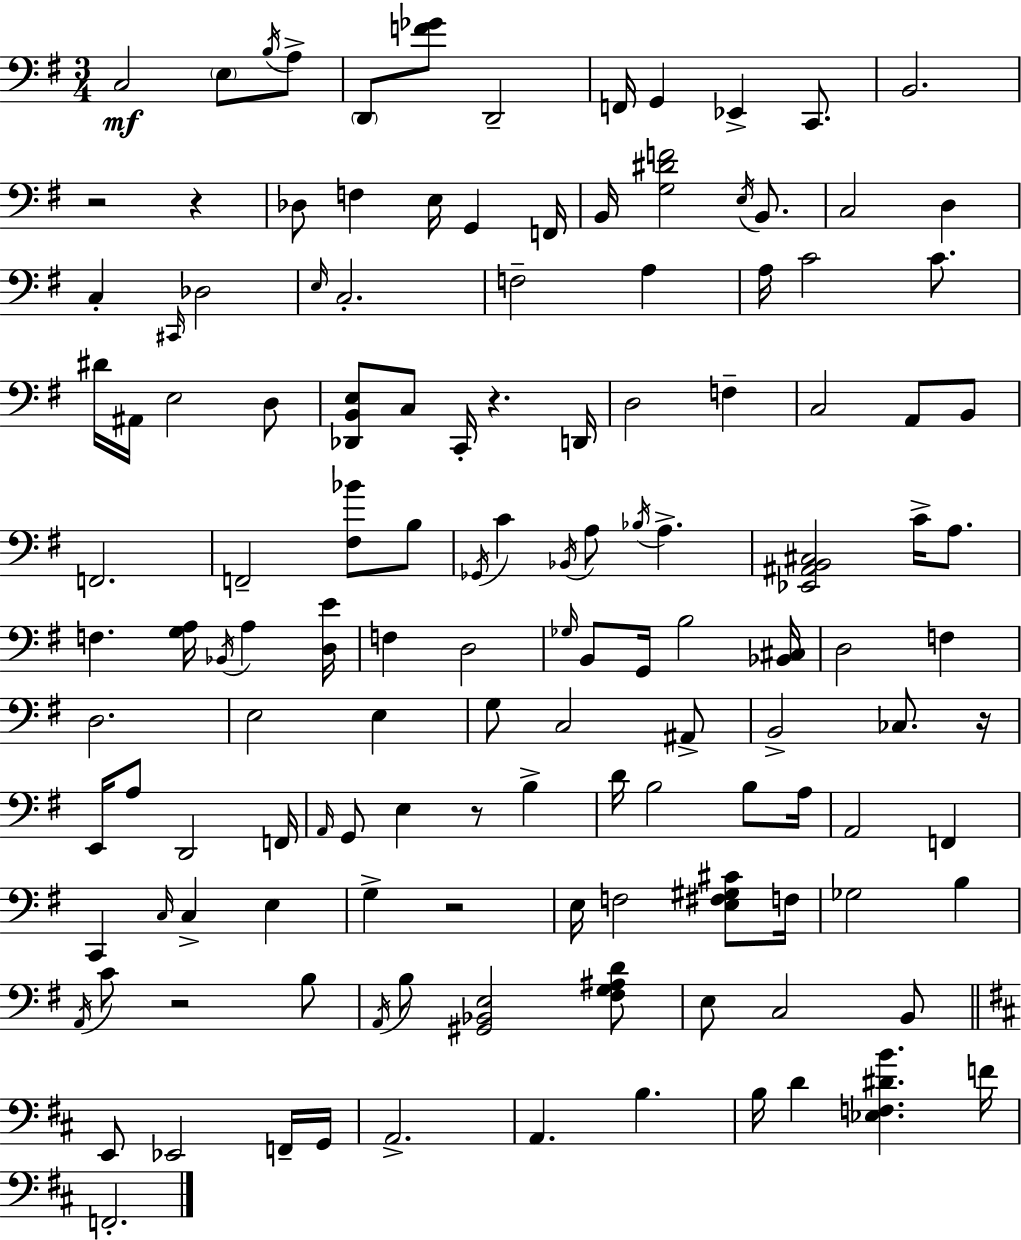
C3/h E3/e {B3/s} A3/e D2/e [F4,Gb4]/e D2/h F2/s G2/q Eb2/q C2/e. B2/h. R/h R/q Db3/e F3/q E3/s G2/q F2/s B2/s [G3,D#4,F4]/h {E3/s} B2/e. C3/h D3/q C3/q {C#2/s} Db3/h {E3/s} C3/h. F3/h A3/q A3/s C4/h C4/e. D#4/s A#2/s E3/h D3/e [Db2,B2,E3]/e C3/e C2/s R/q. D2/s D3/h F3/q C3/h A2/e B2/e F2/h. F2/h [F#3,Bb4]/e B3/e {Gb2/s} C4/q {Bb2/s} A3/e {Bb3/s} A3/q. [Eb2,A#2,B2,C#3]/h C4/s A3/e. F3/q. [G3,A3]/s {Bb2/s} A3/q [D3,E4]/s F3/q D3/h {Gb3/s} B2/e G2/s B3/h [Bb2,C#3]/s D3/h F3/q D3/h. E3/h E3/q G3/e C3/h A#2/e B2/h Cb3/e. R/s E2/s A3/e D2/h F2/s {A2/s} G2/e E3/q R/e B3/q D4/s B3/h B3/e A3/s A2/h F2/q C2/q {C3/s} C3/q E3/q G3/q R/h E3/s F3/h [E3,F#3,G#3,C#4]/e F3/s Gb3/h B3/q {A2/s} C4/e R/h B3/e {A2/s} B3/e [G#2,Bb2,E3]/h [F#3,G3,A#3,D4]/e E3/e C3/h B2/e E2/e Eb2/h F2/s G2/s A2/h. A2/q. B3/q. B3/s D4/q [Eb3,F3,D#4,B4]/q. F4/s F2/h.